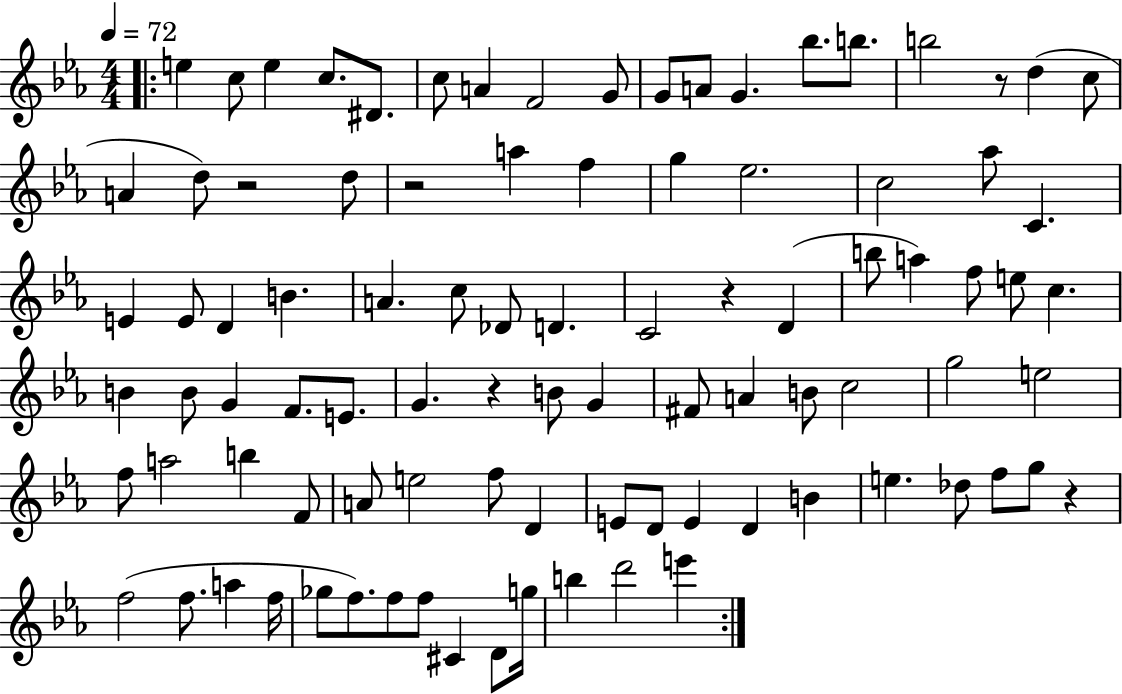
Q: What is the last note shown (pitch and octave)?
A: E6